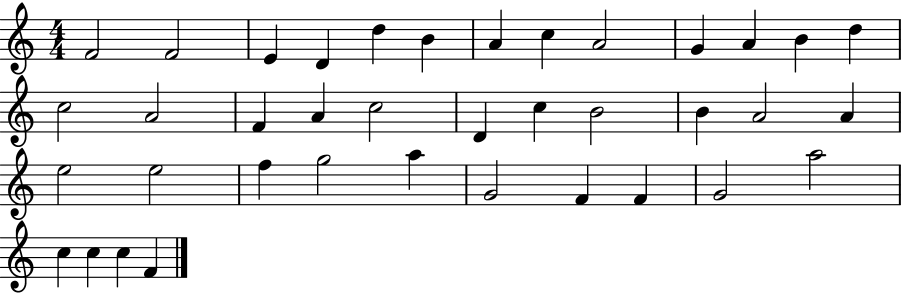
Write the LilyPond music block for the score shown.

{
  \clef treble
  \numericTimeSignature
  \time 4/4
  \key c \major
  f'2 f'2 | e'4 d'4 d''4 b'4 | a'4 c''4 a'2 | g'4 a'4 b'4 d''4 | \break c''2 a'2 | f'4 a'4 c''2 | d'4 c''4 b'2 | b'4 a'2 a'4 | \break e''2 e''2 | f''4 g''2 a''4 | g'2 f'4 f'4 | g'2 a''2 | \break c''4 c''4 c''4 f'4 | \bar "|."
}